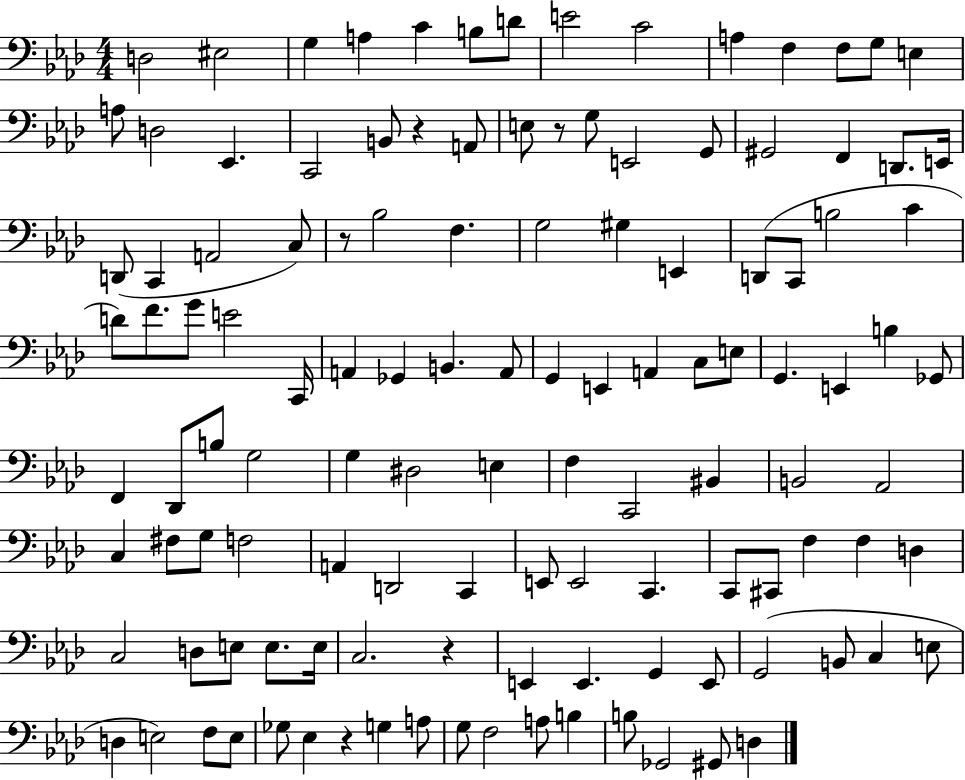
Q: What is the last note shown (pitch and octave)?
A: D3